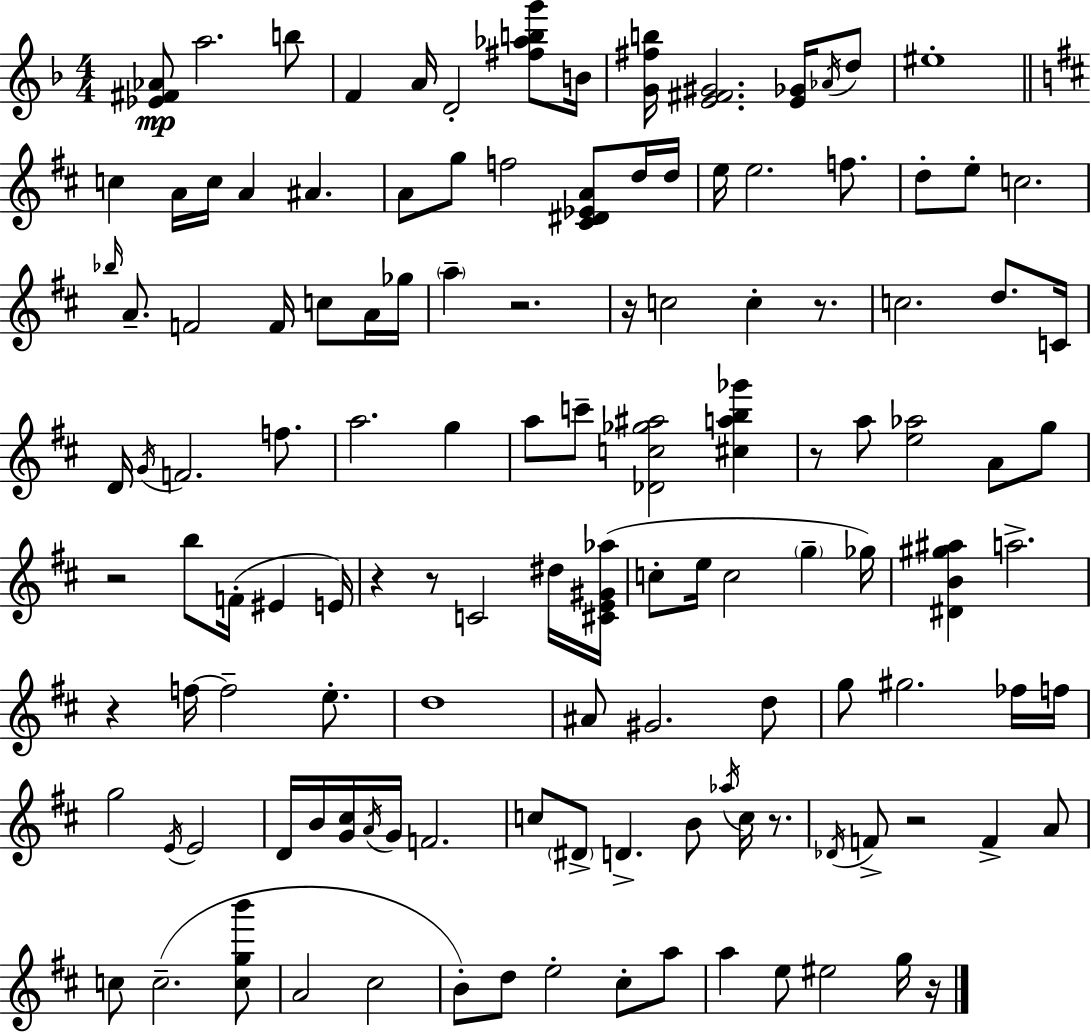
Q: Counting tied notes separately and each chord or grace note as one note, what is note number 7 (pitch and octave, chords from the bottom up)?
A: [F#5,Ab5,B5,G6]